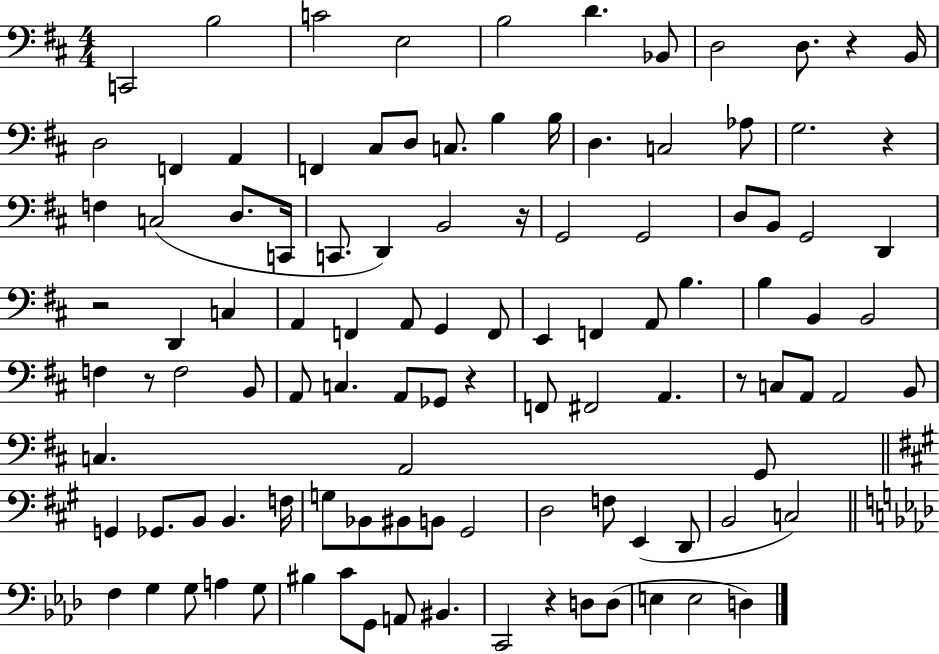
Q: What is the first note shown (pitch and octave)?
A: C2